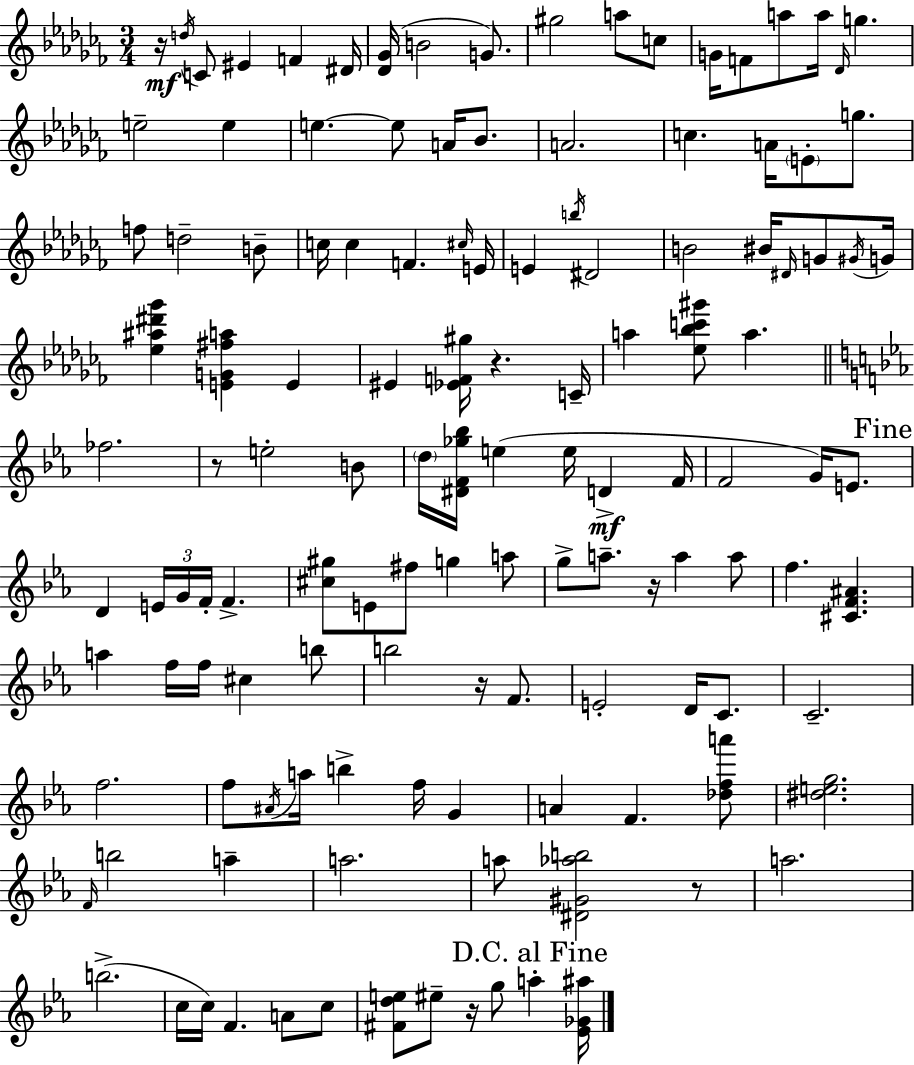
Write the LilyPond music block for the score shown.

{
  \clef treble
  \numericTimeSignature
  \time 3/4
  \key aes \minor
  r16\mf \acciaccatura { d''16 } c'8 eis'4 f'4 dis'16 | <des' ges'>16( b'2 g'8.) | gis''2 a''8 c''8 | g'16 f'8 a''8 a''16 \grace { des'16 } g''4. | \break e''2-- e''4 | e''4.~ e''8 a'16 bes'8. | a'2. | c''4. a'16 \parenthesize e'8-. g''8. | \break f''8 d''2-- b'8-- | c''16 c''4 f'4. \grace { cis''16 } e'16 | e'4 \acciaccatura { b''16 } dis'2 | b'2 bis'16 \grace { dis'16 } g'8 \acciaccatura { gis'16 } g'16 | \break <ees'' ais'' dis''' ges'''>4 <e' g' fis'' a''>4 e'4 | eis'4 <ees' f' gis''>16 r4. c'16-- | a''4 <ees'' bes'' c''' gis'''>8 a''4. | \bar "||" \break \key ees \major fes''2. | r8 e''2-. b'8 | \parenthesize d''16 <dis' f' ges'' bes''>16 e''4( e''16 d'4->\mf f'16 | f'2 g'16) e'8. | \break \once \override Score.RehearsalMark.break-visibility = #begin-of-line-invisible \once \override Score.RehearsalMark.self-alignment-X = #RIGHT \mark "Fine" d'4 \tuplet 3/2 { e'16 g'16 f'16-. } f'4.-> | <cis'' gis''>8 e'8 fis''8 g''4 a''8 | g''8-> a''8.-- r16 a''4 a''8 | f''4. <cis' f' ais'>4. | \break a''4 f''16 f''16 cis''4 b''8 | b''2 r16 f'8. | e'2-. d'16 c'8. | c'2.-- | \break f''2. | f''8 \acciaccatura { ais'16 } a''16 b''4-> f''16 g'4 | a'4 f'4. <des'' f'' a'''>8 | <dis'' e'' g''>2. | \break \grace { f'16 } b''2 a''4-- | a''2. | a''8 <dis' gis' aes'' b''>2 r8 | a''2. | \break b''2.->( | c''16 c''16) f'4. a'8 c''8 | <fis' d'' e''>8 eis''8-- r16 g''8 a''4-. <ees' ges' ais''>16 | \once \override Score.RehearsalMark.break-visibility = #begin-of-line-invisible \once \override Score.RehearsalMark.self-alignment-X = #RIGHT \mark "D.C. al Fine" \bar "|."
}